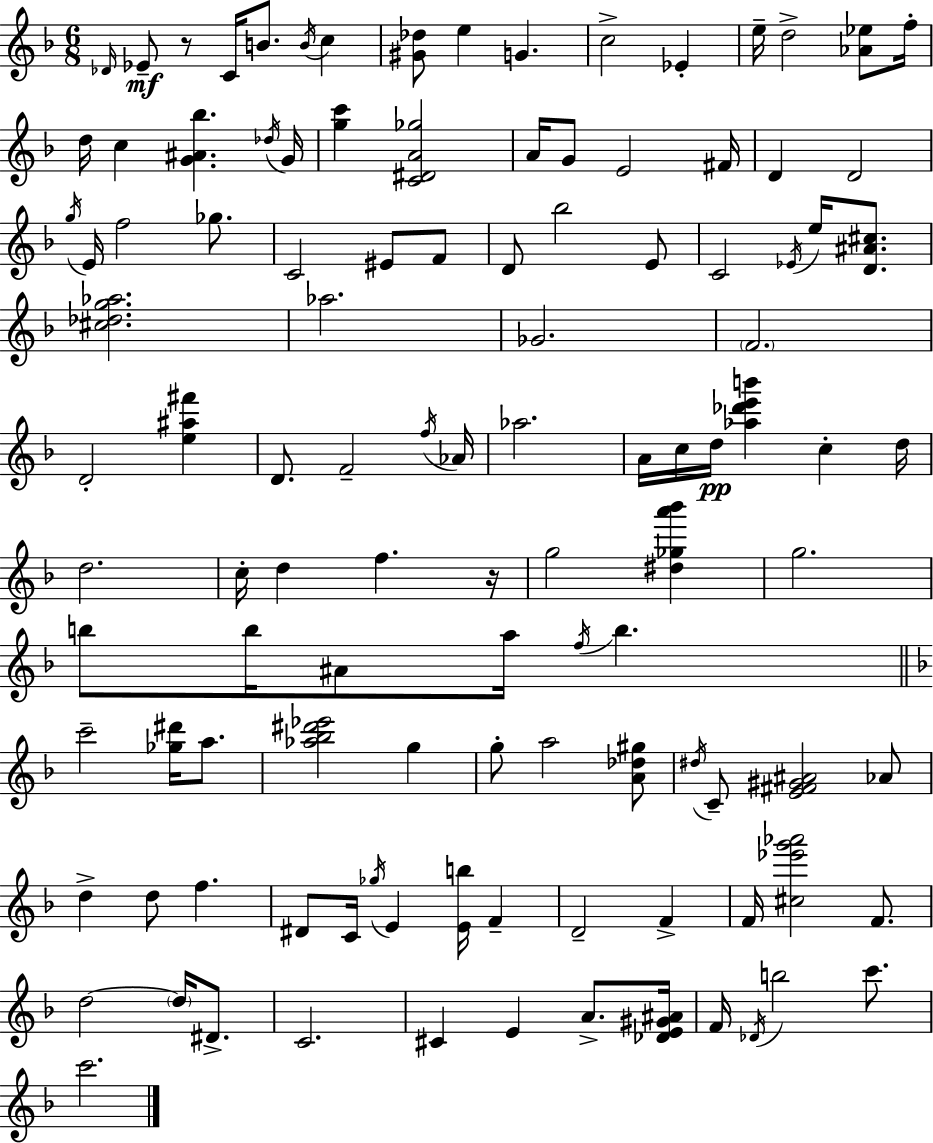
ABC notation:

X:1
T:
M:6/8
L:1/8
K:Dm
{_D/2} !mf!!tenuto!_E z C/2 =B3/2 {/=B/2} c2 | [^G_d] e2 =G3 | !accent!c4 ._E2 | !tenuto!e/2 !accent!d4 [_A_e] .f/2 |
d/2 c2 [G^Ab]3 {/_d/2} G/2 | [gc']2 [C^DA_g]4 | A/2 G E4 ^F/2 | D2 D4 |
{/g/2} E/2 f4 _g3/2 | C4 ^E F | D b4 E | C4 {/_E/2} =e/2 [D^A^c]3/2 |
[^c_dg_a]6 | _a6 | _G6 | F6 |
.D4 [e^a^f']2 | D3/2 !tenuto!F4 {/f/2} _A/2 | _a6 | A/2 c/2 !pp!d/2 [_a_d'e'=b']2 .c2 =d/2 |
d6 | .c/2 d2 f3 z/2 | g4 [^d_ga'b']2 | g6 |
=b =b/2 ^A =a/2 {/f/2} =b3 ||
K:F
!tenuto!c'4 [_g^d']/2 a3/2 | [_ab^d'_e']4 g2 | .g a4 [A_d^g] | {/^d/2} !tenuto!C [E^F^G^A]4 _A |
!accent!d2 d f3 | ^D C/2 {/_g/2} E2 [E=b]/2 !tenuto!F2 | !tenuto!D4 !accent!F2 | F/2 [^c_e'g'_a']4 F3/2 |
d4- d/2 !accent!^D3/2 | C6 | ^C2 E2 !accent!A3/2 [_DE^G^A]/2 | F/2 {/_D/2} =b4 c'3/2 |
c'6 |]